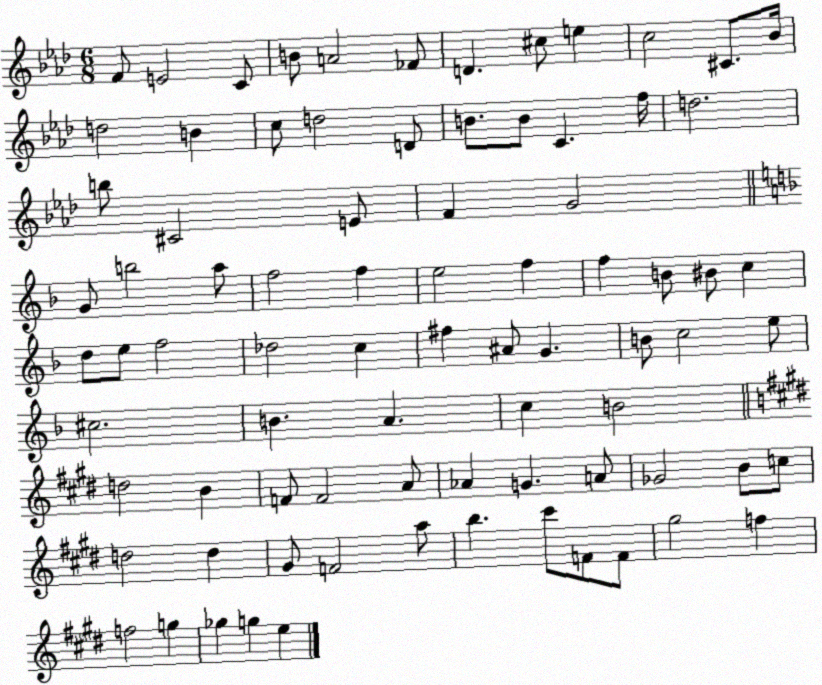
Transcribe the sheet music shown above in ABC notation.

X:1
T:
M:6/8
L:1/8
K:Ab
F =E4 C | =B =A4 _F | =D3 ^c =e2 | c4 ^C3/2 B/2 |
=d4 =B2 | c =d4 =D | =B3/2 =B C3 f/2 | =d6 |
=b ^C4 =E | F2 G4 ||
K:Dm
G =b4 a | f4 f2 | e4 f2 | f2 =B ^B c2 |
d e f4 | _d4 c2 | ^f2 ^A G3 | =B c4 e |
^c6 | =B3 A3 | c2 =B4 ||
K:E
=d4 B2 | =F =F4 A | _A2 =G3 =A | _G4 B =c |
=d4 =d2 | G =F4 a | b3 c' =F =F | g4 =f2 |
=f4 =g2 | _g2 =g2 e2 |]